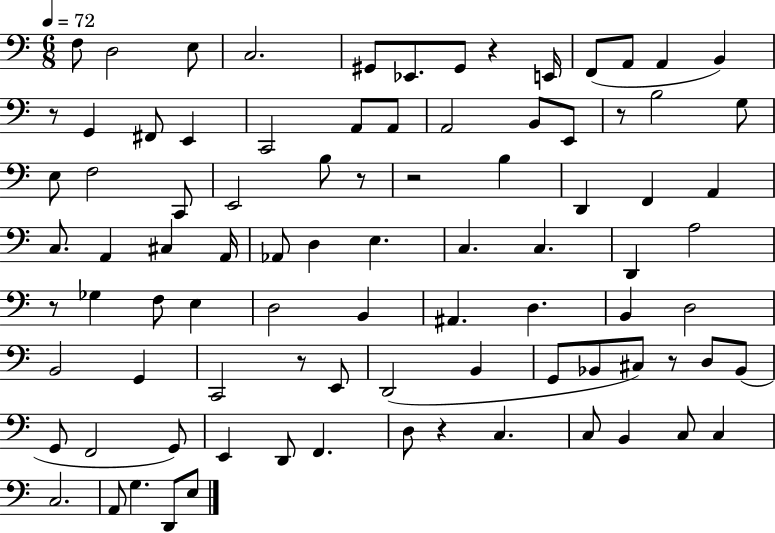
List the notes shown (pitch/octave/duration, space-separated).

F3/e D3/h E3/e C3/h. G#2/e Eb2/e. G#2/e R/q E2/s F2/e A2/e A2/q B2/q R/e G2/q F#2/e E2/q C2/h A2/e A2/e A2/h B2/e E2/e R/e B3/h G3/e E3/e F3/h C2/e E2/h B3/e R/e R/h B3/q D2/q F2/q A2/q C3/e. A2/q C#3/q A2/s Ab2/e D3/q E3/q. C3/q. C3/q. D2/q A3/h R/e Gb3/q F3/e E3/q D3/h B2/q A#2/q. D3/q. B2/q D3/h B2/h G2/q C2/h R/e E2/e D2/h B2/q G2/e Bb2/e C#3/e R/e D3/e Bb2/e G2/e F2/h G2/e E2/q D2/e F2/q. D3/e R/q C3/q. C3/e B2/q C3/e C3/q C3/h. A2/e G3/q. D2/e E3/e